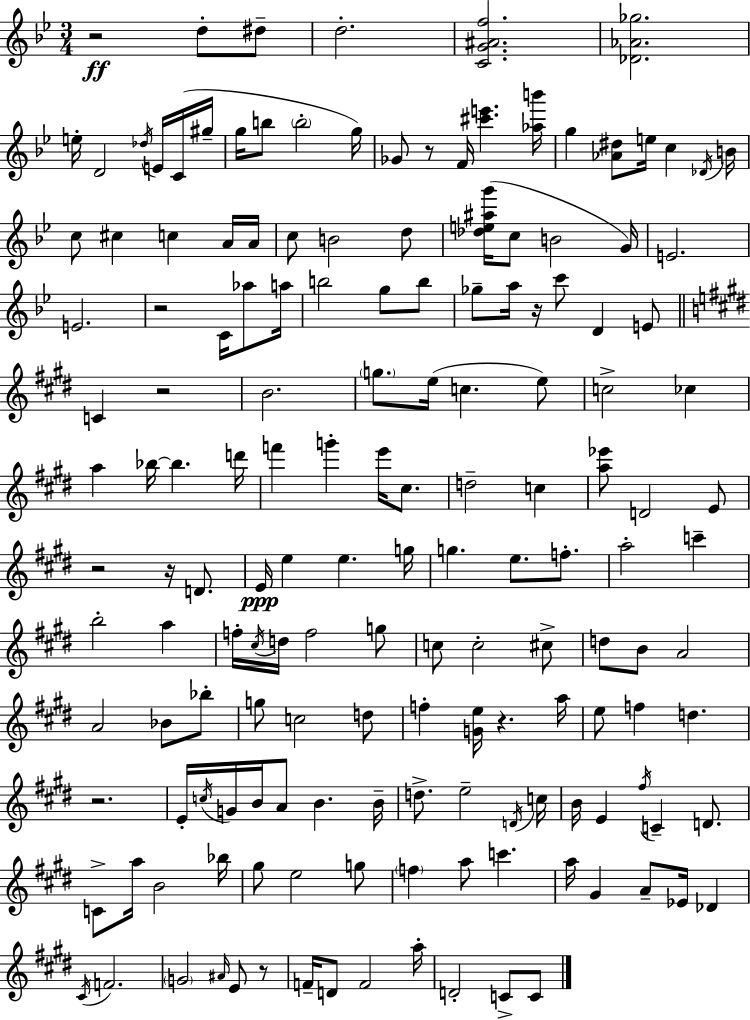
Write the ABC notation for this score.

X:1
T:
M:3/4
L:1/8
K:Bb
!ff!z4 .d !tenuto!^d | .d6 | [CG^Af]6 | [_D_A_g]6 |
.=e/2 D4 {/_d/2} =E/2 (C/2 !tenuto!^g/2 | g/2 =b .=b4 g/2) | _G z F/2 [^c'=e']3 [_a=b']/2 | g2 [_A^d] =e/2 c2 {/_D/2} =B/2 |
c ^c2 =c2 A/2 A/2 | c =B4 d | ([_d=e^ag']/2 c =B4 G/2) | =E6 |
=E6 | z4 C/2 _a =a/2 | =b4 g =b | !tenuto!_g a/2 z/2 c' D2 =E ||
K:E
=C2 z4 | B6 | =g3/2 (e/2 =c3 e) | !accent!=c4 _c2 |
a2 _b/2- _b3 =d'/2 | =f'2 .=g'2 e'/2 c3/2 | !tenuto!=d4 =c2 | [a_e'] =D4 =E |
z4 z/2 =D3/2 | !ppp!E/2 e2 e3 =g/2 | =g3 e3/2 .=f3/2 | .a4 !tenuto!=c'2 |
.b4 a2 | .=f/2 {/c/2} =d/2 =f4 =g | =c .=c4 !accent!^c | =d B A4 |
A4 _B ._b | =g =c4 =d | .=f2 [=Ge]/2 z3 a/2 | e =f2 =d3 |
z6 | .E/2 {/=c/2} =G/2 B/2 A B3 !tenuto!B/2 | !accent!=d3/2 !tenuto!e4 {/=D/2} =c/2 | B/2 E2 {/f/2} !tenuto!=C2 =D3/2 |
!accent!=C a/2 B4 _b/2 | g e4 =g | =f2 a =c'3 | a/2 G2 !tenuto!A _E/2 _D2 |
{/C/2} =F6 | =G4 {^A/2} E z | !tenuto!=F/2 =D =F4 .a/2 | .=D4 !accent!=C =C |]